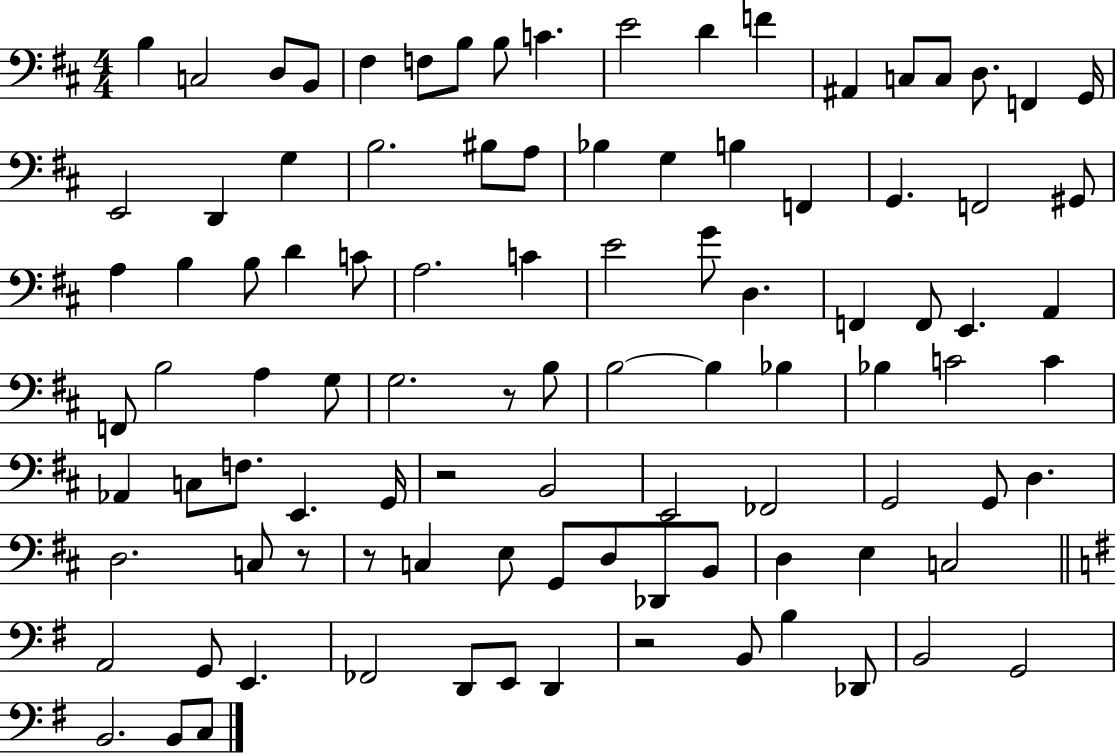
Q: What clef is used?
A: bass